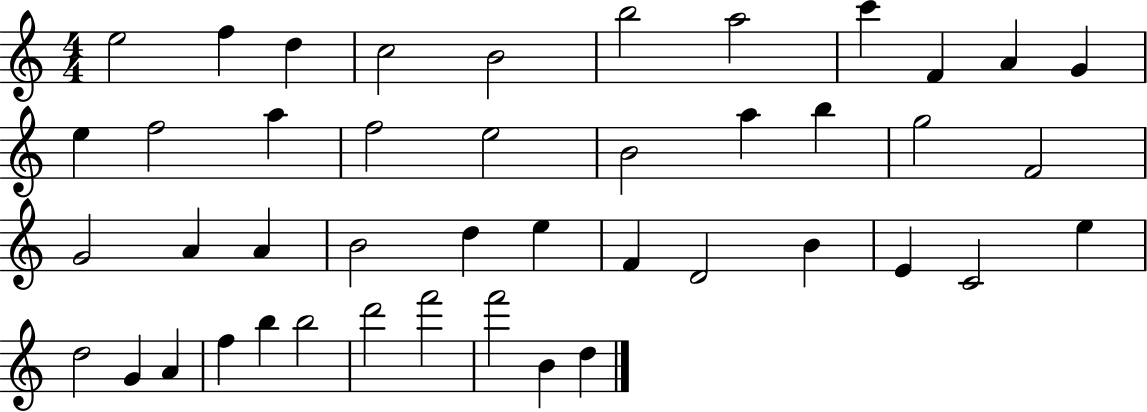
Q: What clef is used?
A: treble